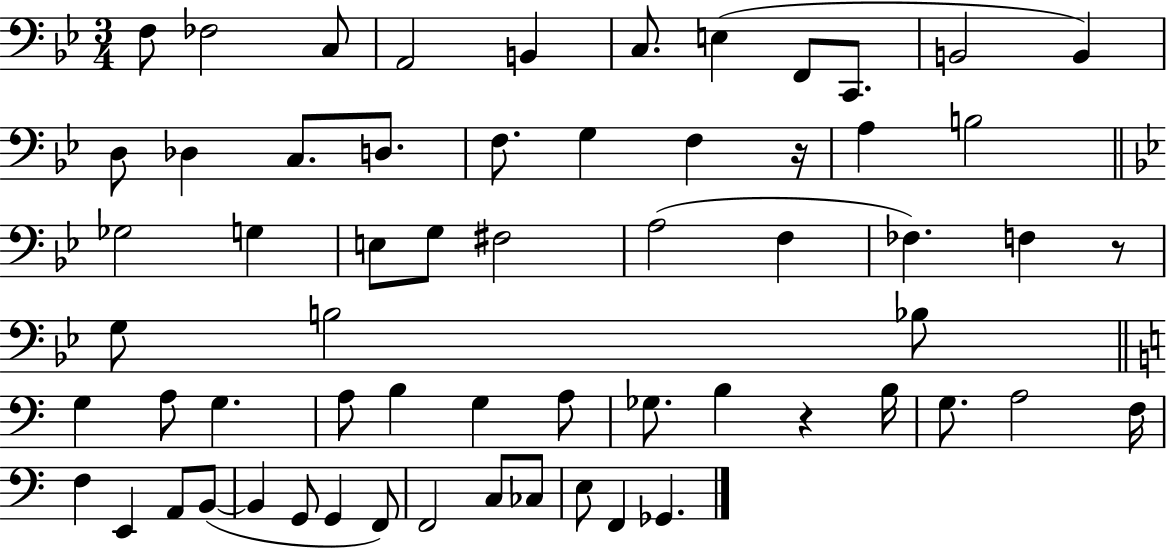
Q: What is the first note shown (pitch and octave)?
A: F3